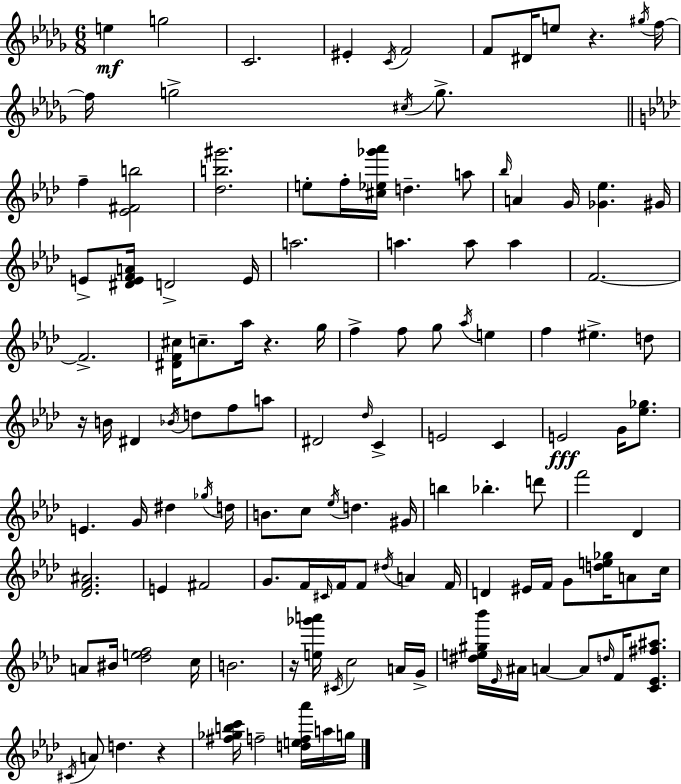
X:1
T:
M:6/8
L:1/8
K:Bbm
!mf!=e2 =g4 | C6 | .^E2 {/C/2} F4 | F ^D/2 =e z3 {/^g/2} f/2- |
f/2 !accent!=g4 {/^c/2} !accent!=g3/2 ||
K:Fm
!tenuto!f2 [E^F=b]4 | [d=b^g']6 | .=e .f/2 [^c_e_g'a']/2 !tenuto!=d3 =a | {b/2} =A2 G/2 [_Ge]3 ^G/2 |
!accent!=E [^D=EF=A]/2 !accent!=D4 =E/2 | =a6 | =a3 =a =a2 | F6- |
!accent!F6 | [^DF^c]/2 !tenuto!=c3/2 a/2 z3 g/2 | !accent!f2 f g {/a/2} =e2 | f2 !accent!^e3 =d |
z/2 =B/2 ^D2 {/_B/2} =d f =a | ^D4 {_d/2} !accent!C2 | =E4 C2 | !fff!=E4 G/2 [_e_g]3/2 |
=E3 G/2 ^d2 {/_g/2} =d/2 | =B3/2 c {/e/2} =d3 ^G/2 | =b2 ._b3 =d' | f'4 D2 |
[DF^A]6 | =E2 ^F4 | G3/2 F/2 {^C/2} F/2 F {/^d/2} =A2 F/2 | =D2 ^E/2 F/2 G [=d=e_g]/2 =A c/2 |
=A ^B/2 [d=ef]4 c/2 | =B6 | z/2 [=e_g'=a']/2 {/^C/2} =c4 =A/2 !accent!=G/2 | [^d=e^gb']/2 {_E/2} ^A/2 =A2- =A {=d/2} F/2 [C_E^f^a]3/2 |
{/^C/2} =A =d3 z2 | [^f_g=bc']/2 !tenuto!=f4 [=d=e=fa']/2 =a/2 =g/2 |]